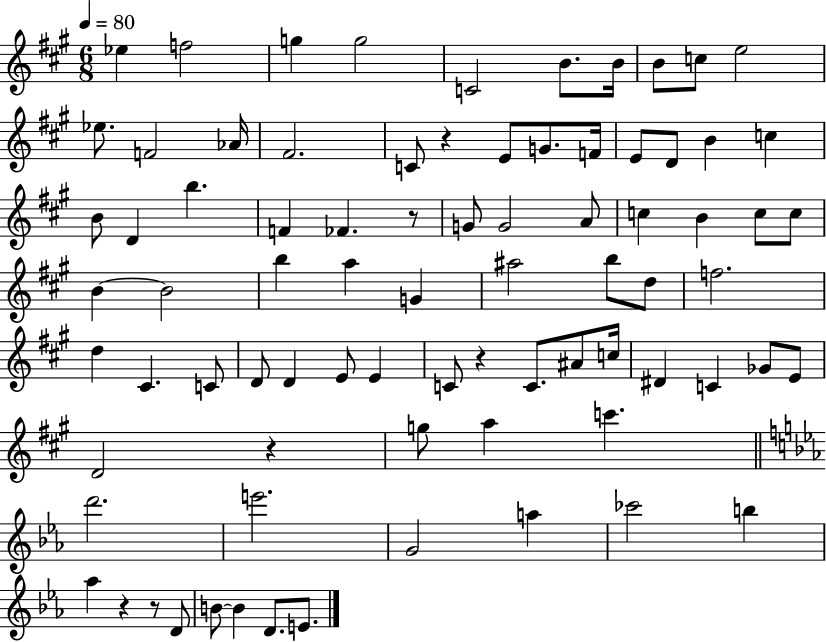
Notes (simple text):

Eb5/q F5/h G5/q G5/h C4/h B4/e. B4/s B4/e C5/e E5/h Eb5/e. F4/h Ab4/s F#4/h. C4/e R/q E4/e G4/e. F4/s E4/e D4/e B4/q C5/q B4/e D4/q B5/q. F4/q Fb4/q. R/e G4/e G4/h A4/e C5/q B4/q C5/e C5/e B4/q B4/h B5/q A5/q G4/q A#5/h B5/e D5/e F5/h. D5/q C#4/q. C4/e D4/e D4/q E4/e E4/q C4/e R/q C4/e. A#4/e C5/s D#4/q C4/q Gb4/e E4/e D4/h R/q G5/e A5/q C6/q. D6/h. E6/h. G4/h A5/q Cb6/h B5/q Ab5/q R/q R/e D4/e B4/e B4/q D4/e. E4/e.